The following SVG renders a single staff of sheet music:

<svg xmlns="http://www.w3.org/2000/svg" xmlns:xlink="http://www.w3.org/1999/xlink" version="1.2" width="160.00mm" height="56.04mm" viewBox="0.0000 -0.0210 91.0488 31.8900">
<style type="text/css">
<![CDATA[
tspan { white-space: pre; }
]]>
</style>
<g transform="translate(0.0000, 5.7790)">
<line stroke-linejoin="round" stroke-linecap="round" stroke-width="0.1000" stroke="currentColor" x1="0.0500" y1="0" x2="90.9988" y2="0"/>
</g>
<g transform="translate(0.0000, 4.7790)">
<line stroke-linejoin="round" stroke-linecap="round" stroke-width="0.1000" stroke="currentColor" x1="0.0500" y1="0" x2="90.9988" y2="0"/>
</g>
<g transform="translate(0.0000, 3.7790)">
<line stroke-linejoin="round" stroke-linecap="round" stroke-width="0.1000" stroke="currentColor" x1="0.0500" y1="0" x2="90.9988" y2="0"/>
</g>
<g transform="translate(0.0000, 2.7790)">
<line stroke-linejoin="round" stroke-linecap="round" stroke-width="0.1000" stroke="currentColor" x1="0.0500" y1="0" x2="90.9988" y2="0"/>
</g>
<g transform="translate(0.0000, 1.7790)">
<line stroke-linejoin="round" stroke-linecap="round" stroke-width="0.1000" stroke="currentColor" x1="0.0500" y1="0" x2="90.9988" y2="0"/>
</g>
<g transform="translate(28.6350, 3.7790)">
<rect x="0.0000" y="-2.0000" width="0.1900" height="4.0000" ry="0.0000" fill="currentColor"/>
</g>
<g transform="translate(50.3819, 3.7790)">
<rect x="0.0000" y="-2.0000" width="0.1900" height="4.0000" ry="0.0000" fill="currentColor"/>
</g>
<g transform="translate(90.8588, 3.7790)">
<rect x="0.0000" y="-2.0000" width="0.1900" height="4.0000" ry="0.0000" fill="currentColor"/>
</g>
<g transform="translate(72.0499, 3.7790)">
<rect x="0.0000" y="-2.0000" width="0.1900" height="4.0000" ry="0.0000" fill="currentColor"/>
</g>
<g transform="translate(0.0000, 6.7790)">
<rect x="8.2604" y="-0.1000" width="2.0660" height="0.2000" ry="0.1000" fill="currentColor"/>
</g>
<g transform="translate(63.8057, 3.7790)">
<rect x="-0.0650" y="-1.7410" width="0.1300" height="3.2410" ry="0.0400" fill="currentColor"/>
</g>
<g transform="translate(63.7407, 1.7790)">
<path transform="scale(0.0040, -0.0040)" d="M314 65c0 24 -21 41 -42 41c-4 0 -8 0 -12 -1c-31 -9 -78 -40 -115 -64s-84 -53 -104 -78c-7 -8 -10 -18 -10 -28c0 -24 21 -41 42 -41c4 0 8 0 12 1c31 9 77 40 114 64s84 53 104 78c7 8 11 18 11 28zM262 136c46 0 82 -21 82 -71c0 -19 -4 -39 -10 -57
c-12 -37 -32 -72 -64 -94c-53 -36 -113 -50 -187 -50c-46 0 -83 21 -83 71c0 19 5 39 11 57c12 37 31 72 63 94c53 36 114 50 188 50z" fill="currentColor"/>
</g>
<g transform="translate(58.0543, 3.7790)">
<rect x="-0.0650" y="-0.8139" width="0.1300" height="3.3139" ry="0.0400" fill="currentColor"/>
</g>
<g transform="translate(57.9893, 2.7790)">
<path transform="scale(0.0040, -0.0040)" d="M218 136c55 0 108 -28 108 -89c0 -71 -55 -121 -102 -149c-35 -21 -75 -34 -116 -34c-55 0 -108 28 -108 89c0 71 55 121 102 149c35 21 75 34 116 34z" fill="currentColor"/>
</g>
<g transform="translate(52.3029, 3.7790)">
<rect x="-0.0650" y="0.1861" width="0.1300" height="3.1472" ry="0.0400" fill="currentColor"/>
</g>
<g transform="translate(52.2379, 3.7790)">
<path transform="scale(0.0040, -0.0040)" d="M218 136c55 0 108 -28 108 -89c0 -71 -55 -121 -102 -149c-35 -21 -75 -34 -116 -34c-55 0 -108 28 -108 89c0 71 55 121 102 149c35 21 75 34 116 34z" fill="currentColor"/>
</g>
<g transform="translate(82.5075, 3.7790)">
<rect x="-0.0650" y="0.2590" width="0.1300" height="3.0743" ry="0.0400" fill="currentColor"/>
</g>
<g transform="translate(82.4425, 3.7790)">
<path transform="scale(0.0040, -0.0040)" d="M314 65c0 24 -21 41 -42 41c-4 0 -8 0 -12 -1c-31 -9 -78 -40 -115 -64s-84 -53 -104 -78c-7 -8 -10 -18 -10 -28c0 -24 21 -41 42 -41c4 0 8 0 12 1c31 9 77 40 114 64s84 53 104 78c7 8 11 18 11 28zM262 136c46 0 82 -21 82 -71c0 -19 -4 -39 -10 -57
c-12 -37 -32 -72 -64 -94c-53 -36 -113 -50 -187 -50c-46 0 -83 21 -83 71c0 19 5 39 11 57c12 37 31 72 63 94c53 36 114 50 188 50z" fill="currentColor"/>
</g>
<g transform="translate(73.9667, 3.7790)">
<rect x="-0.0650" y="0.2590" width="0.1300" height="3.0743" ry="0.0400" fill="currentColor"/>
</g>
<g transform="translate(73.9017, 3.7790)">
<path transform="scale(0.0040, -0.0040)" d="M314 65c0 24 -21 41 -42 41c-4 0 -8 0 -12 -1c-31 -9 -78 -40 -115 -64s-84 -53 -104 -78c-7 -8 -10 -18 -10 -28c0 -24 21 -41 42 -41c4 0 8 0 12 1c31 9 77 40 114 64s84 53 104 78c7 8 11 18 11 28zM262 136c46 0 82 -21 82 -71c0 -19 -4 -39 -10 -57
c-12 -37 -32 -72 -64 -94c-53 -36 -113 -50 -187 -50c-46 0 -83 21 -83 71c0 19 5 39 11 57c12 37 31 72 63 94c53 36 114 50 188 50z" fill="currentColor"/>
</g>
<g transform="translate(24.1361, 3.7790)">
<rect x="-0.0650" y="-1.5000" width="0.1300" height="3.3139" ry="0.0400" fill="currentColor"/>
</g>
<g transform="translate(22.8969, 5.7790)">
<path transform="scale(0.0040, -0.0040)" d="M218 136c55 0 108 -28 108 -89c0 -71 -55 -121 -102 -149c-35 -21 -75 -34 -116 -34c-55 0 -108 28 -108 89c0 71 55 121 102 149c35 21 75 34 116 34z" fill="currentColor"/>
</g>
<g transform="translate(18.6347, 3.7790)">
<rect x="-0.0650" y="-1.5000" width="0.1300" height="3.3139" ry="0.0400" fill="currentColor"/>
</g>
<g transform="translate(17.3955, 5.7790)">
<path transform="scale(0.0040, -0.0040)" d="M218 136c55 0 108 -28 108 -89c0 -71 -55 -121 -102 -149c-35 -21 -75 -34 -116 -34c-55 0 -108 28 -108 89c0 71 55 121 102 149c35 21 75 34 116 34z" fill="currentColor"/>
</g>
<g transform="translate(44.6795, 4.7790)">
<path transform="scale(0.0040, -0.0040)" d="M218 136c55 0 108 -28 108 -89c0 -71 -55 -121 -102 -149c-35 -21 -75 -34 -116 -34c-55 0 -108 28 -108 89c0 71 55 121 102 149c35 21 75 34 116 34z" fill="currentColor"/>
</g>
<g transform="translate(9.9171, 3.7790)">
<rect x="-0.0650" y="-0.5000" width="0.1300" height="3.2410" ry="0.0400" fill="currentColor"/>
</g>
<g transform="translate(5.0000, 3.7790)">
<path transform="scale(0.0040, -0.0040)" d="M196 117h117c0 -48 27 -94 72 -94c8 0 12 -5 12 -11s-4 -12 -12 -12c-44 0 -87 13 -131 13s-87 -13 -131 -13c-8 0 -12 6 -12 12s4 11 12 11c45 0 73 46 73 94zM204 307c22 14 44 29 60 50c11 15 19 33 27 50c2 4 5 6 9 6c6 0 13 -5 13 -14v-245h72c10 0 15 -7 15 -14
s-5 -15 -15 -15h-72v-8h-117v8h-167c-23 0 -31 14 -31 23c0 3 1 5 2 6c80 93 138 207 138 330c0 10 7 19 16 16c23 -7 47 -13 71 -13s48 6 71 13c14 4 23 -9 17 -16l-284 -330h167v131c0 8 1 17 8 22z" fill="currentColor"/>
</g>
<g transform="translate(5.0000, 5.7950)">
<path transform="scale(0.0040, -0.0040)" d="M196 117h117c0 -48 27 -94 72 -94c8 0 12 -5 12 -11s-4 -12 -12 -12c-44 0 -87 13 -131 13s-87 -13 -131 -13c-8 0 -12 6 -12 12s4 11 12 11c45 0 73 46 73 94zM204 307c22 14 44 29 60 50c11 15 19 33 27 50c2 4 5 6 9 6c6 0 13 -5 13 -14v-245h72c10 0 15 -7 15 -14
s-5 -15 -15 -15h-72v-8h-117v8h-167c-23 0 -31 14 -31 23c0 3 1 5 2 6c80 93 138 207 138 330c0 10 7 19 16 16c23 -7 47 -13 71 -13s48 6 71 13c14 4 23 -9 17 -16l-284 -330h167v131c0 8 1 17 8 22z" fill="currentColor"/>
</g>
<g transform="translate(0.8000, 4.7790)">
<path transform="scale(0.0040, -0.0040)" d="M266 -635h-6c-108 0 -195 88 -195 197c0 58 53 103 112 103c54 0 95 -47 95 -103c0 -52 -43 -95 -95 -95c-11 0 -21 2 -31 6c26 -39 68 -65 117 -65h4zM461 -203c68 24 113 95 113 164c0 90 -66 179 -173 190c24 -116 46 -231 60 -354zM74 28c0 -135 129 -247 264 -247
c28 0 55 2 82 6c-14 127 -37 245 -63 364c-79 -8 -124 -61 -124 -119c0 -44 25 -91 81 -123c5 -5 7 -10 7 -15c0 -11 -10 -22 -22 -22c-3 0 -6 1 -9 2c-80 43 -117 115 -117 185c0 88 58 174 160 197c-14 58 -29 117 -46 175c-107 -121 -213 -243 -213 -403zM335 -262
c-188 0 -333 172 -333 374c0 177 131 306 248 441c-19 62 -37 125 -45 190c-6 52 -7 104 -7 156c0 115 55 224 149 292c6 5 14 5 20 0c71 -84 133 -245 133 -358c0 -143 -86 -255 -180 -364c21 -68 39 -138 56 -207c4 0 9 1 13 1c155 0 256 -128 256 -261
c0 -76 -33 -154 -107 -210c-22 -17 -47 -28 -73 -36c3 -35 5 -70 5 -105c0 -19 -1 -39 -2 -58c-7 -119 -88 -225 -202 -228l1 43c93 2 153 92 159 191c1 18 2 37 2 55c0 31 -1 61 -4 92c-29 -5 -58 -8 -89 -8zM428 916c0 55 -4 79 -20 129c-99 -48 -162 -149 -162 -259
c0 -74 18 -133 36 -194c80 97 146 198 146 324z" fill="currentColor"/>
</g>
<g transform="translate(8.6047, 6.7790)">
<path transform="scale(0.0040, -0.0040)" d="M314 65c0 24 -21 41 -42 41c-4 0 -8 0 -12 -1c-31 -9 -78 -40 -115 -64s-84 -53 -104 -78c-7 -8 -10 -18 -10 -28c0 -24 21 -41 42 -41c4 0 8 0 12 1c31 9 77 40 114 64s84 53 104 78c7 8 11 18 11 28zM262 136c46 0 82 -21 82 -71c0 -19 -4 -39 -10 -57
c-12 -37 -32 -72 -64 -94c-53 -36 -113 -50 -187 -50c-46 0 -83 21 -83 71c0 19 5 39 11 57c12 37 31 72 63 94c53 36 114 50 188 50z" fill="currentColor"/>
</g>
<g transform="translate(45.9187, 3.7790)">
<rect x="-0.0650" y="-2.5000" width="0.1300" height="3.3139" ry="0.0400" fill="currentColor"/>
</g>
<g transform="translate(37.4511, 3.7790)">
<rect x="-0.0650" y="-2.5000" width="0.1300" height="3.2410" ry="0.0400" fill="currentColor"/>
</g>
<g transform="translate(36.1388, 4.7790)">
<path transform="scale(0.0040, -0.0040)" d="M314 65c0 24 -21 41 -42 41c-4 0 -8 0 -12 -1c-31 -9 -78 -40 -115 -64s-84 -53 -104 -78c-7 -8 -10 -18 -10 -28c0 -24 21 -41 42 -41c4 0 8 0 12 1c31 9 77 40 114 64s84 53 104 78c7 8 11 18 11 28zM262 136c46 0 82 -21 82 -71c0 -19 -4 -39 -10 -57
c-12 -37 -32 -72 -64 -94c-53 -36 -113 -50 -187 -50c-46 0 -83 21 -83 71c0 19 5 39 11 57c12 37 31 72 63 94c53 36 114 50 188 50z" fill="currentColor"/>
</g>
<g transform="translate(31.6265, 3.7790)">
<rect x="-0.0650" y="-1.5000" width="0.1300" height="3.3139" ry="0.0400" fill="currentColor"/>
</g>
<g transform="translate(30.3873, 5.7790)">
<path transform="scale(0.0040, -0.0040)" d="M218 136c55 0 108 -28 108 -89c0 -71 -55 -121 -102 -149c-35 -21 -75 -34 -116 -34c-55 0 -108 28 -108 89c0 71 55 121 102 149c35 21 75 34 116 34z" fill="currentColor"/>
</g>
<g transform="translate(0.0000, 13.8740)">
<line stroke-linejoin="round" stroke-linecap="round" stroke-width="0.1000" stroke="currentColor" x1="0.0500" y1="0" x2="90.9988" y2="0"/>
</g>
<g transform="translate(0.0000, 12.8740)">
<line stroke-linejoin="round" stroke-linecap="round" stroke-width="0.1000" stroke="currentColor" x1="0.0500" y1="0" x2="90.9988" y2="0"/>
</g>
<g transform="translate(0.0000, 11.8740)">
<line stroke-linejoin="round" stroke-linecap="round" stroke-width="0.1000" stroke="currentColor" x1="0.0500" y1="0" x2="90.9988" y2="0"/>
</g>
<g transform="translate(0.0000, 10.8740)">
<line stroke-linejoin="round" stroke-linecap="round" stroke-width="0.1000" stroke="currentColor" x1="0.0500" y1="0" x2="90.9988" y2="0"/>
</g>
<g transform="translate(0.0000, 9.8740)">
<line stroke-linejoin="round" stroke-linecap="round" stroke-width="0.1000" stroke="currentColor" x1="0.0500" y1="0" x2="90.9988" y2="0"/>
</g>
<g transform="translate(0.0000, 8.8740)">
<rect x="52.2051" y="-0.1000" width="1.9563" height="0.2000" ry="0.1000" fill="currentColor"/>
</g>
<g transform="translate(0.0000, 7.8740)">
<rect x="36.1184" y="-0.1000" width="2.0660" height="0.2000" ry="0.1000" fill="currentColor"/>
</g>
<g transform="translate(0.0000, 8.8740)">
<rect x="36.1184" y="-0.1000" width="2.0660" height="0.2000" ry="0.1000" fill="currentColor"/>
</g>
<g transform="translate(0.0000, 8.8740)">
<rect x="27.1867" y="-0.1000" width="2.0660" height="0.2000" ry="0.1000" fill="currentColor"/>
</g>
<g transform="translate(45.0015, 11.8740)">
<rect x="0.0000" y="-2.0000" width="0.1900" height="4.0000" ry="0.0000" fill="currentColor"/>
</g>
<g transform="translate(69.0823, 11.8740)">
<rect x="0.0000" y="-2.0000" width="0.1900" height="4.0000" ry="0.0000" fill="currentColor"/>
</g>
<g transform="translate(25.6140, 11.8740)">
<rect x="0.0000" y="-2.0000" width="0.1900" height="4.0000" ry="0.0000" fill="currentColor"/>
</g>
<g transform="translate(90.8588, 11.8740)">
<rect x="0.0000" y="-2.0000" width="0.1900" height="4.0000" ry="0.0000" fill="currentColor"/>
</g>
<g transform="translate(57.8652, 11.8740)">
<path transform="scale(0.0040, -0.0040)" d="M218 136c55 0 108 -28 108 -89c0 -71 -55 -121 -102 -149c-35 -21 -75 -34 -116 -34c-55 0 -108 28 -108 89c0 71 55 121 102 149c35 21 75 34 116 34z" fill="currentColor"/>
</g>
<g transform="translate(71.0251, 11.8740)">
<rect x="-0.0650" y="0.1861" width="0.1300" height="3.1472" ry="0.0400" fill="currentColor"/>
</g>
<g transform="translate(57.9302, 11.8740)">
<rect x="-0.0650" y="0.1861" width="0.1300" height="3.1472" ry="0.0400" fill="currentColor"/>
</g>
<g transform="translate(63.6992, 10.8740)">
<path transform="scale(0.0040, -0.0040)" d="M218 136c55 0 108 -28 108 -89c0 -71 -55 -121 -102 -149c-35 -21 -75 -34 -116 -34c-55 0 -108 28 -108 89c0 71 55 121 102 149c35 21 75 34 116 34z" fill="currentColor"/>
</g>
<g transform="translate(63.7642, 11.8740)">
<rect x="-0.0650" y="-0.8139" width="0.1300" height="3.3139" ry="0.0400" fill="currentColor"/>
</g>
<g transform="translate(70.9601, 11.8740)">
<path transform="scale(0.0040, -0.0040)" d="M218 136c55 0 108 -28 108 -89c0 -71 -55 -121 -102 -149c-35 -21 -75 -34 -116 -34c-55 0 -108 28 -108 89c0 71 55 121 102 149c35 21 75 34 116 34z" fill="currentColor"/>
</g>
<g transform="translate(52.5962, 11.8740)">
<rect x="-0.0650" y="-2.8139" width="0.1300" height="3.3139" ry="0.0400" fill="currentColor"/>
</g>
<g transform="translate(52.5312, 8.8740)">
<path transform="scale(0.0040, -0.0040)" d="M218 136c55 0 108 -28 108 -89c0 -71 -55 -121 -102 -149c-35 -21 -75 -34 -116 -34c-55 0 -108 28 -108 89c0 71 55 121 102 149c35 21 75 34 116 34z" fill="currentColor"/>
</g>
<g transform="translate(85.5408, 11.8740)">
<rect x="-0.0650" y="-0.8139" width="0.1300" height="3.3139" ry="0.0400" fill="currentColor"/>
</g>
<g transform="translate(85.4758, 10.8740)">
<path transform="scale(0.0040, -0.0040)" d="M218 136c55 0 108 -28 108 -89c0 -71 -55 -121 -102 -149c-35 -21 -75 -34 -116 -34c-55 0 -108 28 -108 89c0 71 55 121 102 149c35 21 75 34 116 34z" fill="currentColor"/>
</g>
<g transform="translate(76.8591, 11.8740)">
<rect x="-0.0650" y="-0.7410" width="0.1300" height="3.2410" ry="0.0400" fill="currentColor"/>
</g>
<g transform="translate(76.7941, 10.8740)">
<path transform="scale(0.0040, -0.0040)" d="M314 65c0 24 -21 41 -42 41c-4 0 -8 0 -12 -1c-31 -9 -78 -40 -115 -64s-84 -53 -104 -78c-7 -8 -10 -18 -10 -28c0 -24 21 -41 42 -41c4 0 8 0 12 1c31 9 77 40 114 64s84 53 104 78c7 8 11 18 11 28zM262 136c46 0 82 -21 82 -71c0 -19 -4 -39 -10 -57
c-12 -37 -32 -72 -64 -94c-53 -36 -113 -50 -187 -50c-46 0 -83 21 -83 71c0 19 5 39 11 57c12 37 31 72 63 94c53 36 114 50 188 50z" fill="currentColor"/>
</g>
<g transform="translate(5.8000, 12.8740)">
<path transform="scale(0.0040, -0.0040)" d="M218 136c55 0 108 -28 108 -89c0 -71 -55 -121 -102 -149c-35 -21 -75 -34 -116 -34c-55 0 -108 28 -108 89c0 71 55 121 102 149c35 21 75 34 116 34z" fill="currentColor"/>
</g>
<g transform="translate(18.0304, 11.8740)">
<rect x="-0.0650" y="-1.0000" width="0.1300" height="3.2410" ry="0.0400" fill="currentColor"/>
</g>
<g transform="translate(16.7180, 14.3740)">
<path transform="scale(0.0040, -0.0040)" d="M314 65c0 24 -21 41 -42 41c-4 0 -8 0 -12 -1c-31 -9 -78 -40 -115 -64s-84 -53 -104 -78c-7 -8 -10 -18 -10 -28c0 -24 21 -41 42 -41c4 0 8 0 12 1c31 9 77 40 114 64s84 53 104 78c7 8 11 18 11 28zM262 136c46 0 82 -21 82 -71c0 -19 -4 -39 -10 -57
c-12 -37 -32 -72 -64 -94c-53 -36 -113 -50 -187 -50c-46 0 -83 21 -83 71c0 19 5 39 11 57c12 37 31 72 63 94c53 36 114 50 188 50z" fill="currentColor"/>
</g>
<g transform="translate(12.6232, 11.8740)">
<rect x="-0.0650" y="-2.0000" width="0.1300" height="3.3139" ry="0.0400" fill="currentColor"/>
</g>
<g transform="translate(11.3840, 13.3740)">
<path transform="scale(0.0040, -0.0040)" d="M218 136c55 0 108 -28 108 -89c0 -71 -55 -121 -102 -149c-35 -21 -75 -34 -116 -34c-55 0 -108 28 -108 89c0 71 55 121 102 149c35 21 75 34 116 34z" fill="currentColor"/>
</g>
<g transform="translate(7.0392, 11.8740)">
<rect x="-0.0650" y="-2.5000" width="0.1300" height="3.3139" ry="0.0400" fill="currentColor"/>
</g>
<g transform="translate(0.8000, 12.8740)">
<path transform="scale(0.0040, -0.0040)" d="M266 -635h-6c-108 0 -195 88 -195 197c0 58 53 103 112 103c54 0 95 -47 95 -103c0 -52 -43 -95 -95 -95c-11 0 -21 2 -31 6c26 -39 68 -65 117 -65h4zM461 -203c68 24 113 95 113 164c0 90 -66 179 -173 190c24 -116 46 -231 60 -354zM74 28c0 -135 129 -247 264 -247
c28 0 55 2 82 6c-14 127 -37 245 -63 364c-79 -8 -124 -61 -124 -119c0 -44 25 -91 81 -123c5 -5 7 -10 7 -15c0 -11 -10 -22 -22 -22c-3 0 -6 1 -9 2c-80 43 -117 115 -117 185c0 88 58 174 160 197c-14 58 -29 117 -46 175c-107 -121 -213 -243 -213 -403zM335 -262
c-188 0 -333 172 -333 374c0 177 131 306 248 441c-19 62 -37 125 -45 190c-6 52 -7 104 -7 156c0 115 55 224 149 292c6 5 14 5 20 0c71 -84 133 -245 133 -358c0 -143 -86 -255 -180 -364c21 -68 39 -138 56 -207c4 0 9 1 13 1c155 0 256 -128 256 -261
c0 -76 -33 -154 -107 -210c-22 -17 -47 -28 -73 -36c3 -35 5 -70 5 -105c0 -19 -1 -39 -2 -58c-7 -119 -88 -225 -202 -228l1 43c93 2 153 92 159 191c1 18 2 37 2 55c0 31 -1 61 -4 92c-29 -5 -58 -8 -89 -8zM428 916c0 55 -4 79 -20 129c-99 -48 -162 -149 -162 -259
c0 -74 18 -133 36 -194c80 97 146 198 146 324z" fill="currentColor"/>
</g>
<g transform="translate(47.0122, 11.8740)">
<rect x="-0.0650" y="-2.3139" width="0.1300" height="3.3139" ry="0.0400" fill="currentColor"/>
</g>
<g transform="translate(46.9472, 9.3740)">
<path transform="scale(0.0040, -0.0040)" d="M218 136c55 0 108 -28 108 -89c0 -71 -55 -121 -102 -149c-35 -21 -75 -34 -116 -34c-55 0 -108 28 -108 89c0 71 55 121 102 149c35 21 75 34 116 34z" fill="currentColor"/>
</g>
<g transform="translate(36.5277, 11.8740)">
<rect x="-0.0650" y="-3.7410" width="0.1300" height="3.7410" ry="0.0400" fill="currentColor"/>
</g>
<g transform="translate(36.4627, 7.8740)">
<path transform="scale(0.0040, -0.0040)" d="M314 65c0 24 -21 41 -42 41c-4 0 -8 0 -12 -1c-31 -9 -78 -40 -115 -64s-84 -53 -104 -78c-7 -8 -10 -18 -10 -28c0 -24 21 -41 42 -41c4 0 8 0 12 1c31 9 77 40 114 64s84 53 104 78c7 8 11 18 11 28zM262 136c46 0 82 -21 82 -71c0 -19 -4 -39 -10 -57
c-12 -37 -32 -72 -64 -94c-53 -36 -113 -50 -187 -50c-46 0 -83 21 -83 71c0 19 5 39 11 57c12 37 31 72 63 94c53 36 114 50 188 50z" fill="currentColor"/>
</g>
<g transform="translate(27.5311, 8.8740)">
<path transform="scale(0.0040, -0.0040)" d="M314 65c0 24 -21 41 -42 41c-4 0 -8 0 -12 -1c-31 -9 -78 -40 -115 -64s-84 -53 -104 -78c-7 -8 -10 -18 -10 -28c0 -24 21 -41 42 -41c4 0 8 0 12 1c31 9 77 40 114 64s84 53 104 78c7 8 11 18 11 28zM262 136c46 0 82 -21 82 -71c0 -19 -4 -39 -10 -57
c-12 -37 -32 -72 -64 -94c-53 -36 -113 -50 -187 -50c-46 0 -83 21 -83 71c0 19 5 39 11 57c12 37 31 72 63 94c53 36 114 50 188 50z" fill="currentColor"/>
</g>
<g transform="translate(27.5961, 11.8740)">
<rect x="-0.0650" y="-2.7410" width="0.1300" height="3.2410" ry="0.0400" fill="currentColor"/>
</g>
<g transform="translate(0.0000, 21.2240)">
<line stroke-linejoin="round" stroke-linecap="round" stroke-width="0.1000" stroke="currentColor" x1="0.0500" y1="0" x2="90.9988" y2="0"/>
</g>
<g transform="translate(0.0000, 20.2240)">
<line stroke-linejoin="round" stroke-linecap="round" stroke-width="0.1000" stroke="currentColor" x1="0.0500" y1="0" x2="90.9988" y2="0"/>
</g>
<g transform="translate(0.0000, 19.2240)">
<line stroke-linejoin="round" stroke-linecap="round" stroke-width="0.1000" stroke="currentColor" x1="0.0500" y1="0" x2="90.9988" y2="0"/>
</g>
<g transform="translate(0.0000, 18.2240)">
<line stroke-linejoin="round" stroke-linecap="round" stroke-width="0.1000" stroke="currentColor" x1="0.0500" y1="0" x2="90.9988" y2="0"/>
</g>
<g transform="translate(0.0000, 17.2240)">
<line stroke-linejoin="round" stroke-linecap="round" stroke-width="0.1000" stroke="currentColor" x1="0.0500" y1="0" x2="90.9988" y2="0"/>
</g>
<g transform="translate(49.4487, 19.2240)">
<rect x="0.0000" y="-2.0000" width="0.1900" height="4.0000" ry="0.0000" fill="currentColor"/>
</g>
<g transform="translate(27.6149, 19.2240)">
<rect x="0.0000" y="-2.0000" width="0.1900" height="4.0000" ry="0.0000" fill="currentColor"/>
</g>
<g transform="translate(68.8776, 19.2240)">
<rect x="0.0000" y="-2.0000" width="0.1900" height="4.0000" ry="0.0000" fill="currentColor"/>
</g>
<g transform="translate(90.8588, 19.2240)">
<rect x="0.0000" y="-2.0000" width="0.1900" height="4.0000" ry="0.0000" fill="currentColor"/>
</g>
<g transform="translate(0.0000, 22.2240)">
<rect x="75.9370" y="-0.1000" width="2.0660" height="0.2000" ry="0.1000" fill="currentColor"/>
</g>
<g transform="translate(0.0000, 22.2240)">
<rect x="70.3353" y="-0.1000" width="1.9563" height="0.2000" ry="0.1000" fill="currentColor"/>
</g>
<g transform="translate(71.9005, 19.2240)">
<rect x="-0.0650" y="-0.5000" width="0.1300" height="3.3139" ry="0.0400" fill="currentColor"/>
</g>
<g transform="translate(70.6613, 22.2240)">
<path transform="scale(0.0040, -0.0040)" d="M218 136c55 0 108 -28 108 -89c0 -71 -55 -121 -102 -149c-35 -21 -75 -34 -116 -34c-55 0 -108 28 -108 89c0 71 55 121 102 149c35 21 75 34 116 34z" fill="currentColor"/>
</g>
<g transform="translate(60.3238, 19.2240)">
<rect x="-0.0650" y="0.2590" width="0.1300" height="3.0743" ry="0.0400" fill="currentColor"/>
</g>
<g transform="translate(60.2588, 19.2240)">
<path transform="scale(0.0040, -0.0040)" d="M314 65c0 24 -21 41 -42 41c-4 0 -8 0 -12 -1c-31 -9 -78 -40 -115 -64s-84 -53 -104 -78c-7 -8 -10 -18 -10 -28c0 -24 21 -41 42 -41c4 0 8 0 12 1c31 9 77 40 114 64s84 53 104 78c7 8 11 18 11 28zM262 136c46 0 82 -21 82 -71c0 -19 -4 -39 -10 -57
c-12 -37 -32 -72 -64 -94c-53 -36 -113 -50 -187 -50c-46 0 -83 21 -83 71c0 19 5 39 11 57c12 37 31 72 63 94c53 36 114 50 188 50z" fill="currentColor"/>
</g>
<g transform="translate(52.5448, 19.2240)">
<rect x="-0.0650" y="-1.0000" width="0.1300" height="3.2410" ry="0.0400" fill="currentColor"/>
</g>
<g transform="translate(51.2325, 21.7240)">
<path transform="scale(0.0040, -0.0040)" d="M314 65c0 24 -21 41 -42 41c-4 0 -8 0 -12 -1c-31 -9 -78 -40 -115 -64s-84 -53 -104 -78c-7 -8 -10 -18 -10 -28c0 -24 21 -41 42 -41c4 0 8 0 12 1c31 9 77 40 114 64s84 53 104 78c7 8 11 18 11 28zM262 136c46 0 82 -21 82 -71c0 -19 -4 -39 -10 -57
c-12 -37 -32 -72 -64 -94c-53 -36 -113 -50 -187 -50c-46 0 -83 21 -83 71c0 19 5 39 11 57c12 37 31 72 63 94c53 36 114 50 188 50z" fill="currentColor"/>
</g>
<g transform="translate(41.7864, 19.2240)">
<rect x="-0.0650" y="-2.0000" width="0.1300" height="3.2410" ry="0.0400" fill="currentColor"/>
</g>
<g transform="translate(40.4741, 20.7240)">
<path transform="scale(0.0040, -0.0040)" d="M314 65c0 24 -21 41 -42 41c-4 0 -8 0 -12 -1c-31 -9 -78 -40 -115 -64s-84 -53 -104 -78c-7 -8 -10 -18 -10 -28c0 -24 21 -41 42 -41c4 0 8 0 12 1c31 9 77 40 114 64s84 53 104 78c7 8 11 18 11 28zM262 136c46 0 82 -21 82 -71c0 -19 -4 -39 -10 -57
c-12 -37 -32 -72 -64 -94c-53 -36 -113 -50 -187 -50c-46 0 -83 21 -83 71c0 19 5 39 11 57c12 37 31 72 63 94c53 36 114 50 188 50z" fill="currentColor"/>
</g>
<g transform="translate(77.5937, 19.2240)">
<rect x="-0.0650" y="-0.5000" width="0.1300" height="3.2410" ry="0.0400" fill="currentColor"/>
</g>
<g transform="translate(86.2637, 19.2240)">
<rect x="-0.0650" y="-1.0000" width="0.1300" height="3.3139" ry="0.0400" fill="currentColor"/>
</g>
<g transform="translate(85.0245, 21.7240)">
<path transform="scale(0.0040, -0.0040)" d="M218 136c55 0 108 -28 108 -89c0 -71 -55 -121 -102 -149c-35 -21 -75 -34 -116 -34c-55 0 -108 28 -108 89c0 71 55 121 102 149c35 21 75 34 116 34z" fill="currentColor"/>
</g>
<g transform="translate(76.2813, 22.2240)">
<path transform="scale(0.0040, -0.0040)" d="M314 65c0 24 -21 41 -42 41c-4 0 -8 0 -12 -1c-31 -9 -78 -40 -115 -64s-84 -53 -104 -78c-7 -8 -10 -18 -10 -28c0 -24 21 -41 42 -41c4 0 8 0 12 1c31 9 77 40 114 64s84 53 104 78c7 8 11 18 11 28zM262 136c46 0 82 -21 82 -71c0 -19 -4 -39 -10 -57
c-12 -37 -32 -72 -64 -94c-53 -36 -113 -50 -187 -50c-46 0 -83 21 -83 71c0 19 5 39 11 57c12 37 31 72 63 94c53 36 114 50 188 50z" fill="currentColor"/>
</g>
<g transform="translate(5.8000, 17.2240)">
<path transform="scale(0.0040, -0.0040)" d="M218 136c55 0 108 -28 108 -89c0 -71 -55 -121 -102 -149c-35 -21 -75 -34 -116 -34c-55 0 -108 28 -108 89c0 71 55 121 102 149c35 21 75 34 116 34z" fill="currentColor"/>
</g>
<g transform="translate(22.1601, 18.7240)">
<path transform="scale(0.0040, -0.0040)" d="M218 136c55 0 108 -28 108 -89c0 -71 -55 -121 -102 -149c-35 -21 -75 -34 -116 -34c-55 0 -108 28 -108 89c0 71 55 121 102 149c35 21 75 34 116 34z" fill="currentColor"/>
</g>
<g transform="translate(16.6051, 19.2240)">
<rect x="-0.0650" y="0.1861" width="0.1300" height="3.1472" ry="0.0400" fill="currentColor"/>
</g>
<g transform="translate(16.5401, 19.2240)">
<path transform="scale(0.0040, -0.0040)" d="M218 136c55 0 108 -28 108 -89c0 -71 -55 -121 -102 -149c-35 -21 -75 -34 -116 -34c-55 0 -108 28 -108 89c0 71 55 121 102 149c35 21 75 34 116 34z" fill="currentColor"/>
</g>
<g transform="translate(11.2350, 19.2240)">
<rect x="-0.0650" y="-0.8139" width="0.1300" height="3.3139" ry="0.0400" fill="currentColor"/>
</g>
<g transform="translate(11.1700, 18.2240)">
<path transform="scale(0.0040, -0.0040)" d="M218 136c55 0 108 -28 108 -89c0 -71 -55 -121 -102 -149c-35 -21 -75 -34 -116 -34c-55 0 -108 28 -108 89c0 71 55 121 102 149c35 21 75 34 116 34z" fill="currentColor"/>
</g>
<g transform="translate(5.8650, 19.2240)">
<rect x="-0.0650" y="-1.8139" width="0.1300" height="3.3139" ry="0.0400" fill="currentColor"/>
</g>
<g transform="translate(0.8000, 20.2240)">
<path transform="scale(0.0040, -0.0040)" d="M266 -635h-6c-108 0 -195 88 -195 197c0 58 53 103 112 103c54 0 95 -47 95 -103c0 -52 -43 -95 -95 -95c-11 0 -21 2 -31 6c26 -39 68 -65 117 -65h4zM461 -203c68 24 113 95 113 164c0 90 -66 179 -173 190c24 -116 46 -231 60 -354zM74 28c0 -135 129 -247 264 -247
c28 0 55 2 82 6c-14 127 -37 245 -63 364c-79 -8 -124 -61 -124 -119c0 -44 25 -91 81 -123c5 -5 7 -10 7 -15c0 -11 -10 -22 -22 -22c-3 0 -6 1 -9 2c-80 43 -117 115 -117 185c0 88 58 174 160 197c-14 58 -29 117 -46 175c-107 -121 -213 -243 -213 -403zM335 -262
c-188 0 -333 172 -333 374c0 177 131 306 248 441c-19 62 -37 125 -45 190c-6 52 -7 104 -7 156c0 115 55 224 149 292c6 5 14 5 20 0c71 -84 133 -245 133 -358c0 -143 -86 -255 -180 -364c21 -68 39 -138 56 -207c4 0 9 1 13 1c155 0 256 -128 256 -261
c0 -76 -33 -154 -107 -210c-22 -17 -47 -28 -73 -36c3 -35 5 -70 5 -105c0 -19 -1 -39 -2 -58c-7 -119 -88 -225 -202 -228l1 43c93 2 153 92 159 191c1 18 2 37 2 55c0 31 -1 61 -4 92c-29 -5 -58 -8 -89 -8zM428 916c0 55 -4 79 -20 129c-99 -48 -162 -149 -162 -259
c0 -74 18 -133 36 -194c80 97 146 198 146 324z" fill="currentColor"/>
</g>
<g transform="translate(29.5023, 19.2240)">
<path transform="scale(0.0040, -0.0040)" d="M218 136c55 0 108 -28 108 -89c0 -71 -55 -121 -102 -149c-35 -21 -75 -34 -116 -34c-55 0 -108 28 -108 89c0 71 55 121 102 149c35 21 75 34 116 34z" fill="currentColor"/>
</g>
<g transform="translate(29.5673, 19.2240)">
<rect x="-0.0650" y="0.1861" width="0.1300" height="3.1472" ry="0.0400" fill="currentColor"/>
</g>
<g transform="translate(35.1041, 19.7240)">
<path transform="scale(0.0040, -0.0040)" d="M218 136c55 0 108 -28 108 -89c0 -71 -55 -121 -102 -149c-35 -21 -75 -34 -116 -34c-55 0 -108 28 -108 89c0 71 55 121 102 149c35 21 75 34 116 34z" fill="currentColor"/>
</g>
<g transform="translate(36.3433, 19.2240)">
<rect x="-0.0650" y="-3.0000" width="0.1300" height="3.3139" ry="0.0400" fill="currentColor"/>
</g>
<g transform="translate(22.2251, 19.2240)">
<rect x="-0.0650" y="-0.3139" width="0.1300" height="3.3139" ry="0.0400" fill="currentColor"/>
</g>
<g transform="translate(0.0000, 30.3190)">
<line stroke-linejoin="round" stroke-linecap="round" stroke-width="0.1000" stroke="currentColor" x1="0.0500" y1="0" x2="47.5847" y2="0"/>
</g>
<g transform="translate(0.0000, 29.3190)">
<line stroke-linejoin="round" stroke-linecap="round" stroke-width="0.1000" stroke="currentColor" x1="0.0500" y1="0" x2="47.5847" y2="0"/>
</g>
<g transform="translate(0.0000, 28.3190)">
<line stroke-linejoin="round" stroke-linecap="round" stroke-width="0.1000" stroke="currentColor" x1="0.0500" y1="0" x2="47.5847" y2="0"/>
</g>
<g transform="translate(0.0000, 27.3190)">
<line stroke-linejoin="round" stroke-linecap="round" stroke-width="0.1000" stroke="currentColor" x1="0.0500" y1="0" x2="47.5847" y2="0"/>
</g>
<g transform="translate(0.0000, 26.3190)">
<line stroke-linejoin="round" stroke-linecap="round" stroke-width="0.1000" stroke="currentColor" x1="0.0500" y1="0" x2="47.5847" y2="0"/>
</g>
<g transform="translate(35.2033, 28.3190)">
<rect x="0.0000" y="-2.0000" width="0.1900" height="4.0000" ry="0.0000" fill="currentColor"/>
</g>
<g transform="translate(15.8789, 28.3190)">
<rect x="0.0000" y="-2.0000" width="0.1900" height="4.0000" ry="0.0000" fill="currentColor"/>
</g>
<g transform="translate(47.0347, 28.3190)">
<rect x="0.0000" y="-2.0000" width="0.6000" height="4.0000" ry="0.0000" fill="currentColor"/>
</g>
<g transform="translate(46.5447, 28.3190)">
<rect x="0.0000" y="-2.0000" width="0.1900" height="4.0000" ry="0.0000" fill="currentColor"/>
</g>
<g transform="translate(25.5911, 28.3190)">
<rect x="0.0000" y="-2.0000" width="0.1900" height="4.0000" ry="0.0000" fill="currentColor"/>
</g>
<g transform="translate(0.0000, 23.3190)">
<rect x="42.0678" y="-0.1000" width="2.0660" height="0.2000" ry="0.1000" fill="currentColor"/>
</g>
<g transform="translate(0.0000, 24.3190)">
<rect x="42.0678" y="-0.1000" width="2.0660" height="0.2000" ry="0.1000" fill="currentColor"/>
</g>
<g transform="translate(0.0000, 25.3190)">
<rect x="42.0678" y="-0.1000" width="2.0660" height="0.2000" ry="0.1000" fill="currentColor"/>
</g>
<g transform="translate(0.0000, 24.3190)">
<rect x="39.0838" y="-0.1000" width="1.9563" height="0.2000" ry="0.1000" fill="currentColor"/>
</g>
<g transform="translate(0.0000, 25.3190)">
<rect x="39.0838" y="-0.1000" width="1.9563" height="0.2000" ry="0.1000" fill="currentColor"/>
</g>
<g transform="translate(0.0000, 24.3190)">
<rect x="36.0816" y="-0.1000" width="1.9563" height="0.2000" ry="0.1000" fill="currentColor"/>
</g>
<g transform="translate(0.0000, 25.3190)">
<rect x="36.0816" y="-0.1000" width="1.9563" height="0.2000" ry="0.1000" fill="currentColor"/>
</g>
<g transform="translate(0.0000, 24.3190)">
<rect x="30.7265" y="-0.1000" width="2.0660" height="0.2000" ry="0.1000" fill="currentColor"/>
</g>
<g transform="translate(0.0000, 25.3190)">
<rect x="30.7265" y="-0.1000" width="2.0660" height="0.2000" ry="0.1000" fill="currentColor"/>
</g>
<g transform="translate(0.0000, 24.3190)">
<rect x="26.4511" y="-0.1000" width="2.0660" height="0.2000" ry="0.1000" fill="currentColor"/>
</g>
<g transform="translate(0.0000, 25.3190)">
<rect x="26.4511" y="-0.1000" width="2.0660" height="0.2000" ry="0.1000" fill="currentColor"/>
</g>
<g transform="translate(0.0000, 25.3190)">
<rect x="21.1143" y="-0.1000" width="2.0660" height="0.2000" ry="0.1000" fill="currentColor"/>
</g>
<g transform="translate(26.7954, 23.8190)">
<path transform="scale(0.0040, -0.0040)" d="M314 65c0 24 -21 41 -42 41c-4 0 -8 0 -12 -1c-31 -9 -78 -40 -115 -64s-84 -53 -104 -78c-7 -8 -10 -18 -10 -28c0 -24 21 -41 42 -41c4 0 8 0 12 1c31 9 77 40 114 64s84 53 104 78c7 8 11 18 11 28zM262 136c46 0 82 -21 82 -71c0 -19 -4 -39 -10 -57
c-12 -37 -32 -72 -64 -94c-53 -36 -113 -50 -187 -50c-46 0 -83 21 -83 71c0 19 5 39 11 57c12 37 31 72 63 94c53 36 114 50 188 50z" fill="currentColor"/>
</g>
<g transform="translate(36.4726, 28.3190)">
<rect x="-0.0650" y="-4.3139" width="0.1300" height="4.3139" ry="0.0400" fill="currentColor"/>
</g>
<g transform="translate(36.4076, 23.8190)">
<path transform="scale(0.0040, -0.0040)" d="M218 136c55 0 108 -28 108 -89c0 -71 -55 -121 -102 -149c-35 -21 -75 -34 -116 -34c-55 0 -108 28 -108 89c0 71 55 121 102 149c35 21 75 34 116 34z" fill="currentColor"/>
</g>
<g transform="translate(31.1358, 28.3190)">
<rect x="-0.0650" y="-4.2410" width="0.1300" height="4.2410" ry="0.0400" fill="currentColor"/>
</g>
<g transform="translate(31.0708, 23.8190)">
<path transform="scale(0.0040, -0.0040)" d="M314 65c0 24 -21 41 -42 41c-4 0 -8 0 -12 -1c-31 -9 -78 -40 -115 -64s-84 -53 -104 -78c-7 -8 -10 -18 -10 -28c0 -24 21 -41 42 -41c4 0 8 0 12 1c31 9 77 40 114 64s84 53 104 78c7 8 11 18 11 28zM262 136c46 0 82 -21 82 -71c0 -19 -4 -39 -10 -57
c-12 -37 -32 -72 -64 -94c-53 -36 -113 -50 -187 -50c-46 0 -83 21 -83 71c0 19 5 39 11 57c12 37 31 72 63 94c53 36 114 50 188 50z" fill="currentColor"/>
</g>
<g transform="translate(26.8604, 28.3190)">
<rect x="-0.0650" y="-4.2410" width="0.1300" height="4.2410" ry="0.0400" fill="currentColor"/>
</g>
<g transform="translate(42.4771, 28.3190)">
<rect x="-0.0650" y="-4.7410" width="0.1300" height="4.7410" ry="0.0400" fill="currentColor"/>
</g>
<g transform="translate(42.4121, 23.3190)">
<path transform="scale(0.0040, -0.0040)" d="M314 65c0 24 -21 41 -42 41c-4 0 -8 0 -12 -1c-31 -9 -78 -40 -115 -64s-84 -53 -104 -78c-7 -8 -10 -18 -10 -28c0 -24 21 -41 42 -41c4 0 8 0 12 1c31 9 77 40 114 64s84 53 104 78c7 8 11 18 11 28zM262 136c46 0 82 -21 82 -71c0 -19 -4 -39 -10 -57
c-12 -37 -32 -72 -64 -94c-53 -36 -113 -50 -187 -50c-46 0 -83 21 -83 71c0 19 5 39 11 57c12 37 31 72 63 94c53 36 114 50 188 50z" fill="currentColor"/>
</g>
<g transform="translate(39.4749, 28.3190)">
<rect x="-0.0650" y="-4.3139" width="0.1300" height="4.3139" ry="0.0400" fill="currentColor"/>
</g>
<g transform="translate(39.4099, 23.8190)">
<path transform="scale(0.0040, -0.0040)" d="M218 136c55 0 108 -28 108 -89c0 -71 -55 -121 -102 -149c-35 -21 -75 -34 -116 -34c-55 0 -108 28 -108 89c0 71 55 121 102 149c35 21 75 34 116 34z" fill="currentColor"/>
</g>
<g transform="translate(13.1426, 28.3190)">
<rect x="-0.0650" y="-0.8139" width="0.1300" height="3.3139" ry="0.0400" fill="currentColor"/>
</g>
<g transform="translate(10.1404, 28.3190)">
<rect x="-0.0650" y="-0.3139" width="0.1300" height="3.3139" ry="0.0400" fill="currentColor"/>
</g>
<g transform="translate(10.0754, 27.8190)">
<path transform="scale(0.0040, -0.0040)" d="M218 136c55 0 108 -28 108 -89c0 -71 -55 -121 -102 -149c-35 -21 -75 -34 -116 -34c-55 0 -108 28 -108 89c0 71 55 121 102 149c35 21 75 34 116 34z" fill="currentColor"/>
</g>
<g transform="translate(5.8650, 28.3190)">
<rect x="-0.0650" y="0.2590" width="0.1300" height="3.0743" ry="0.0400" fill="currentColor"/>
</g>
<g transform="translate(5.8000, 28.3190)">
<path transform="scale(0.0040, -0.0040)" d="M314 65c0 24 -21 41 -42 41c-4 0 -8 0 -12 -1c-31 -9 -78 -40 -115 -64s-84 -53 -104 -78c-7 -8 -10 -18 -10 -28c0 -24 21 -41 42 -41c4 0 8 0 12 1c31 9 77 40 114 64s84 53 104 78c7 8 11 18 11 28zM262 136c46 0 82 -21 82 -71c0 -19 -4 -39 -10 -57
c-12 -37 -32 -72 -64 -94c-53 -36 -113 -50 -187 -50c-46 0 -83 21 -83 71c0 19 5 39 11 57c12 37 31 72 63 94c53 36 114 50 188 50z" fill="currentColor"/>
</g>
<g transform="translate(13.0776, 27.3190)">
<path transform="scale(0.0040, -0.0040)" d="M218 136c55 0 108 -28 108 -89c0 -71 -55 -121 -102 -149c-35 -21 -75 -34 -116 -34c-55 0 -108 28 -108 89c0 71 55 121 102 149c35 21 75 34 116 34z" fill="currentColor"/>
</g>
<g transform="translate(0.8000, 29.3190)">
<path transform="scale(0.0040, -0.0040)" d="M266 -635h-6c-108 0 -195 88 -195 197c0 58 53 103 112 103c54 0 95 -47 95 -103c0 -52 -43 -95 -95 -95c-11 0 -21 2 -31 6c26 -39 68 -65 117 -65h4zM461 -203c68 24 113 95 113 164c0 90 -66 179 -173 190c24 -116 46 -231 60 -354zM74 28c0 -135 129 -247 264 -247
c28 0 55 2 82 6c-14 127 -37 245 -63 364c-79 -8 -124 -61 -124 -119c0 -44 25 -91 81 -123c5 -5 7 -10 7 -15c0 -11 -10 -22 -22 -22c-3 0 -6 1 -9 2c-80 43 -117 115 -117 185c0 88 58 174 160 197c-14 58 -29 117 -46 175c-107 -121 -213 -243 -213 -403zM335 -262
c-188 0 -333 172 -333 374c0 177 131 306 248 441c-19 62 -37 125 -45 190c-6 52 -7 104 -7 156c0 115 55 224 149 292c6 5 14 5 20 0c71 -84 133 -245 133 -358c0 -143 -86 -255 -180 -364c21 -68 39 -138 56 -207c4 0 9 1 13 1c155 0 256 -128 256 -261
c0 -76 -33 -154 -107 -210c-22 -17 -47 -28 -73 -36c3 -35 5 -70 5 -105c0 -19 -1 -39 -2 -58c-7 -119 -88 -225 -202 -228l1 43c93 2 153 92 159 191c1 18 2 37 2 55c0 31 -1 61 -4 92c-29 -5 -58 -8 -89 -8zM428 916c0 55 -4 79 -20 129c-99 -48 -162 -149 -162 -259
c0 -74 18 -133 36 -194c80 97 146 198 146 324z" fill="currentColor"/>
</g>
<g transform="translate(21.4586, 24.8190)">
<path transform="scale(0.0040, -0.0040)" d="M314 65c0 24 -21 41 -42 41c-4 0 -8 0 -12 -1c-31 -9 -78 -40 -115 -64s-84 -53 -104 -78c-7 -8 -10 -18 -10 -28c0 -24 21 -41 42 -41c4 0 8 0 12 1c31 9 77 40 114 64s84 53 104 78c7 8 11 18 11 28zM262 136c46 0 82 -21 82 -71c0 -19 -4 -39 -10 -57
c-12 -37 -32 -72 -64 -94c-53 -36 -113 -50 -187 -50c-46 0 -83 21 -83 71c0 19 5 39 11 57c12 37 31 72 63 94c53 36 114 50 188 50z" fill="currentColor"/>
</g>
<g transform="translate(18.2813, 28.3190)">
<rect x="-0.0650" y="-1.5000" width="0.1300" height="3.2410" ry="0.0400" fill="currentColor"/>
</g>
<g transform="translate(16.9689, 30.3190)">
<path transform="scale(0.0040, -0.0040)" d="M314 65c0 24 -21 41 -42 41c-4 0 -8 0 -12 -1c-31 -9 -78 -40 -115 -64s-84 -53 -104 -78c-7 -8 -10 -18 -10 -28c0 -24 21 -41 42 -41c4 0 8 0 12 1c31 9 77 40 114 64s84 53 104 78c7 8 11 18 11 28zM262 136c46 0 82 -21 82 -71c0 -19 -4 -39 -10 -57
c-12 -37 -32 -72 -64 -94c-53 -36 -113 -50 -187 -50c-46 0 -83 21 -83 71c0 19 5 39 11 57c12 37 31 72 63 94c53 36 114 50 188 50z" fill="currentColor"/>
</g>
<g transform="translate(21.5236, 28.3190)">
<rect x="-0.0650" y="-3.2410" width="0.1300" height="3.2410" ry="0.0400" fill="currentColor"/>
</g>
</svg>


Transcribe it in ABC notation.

X:1
T:
M:4/4
L:1/8
K:C
C4 E2 E2 | E2 G4 G2 | B2 d2 f4 | B4 B4 |
G2 F2 D4 | a4 c'4 | g2 a2 B2 d2 | B2 d4 d2 |
f2 d2 B2 c2 | B2 A2 F4 | D4 B4 | C2 C4 D2 |
B4 c2 d2 | E4 b4 | d'4 d'4 | d'2 d'2 e'4 |]